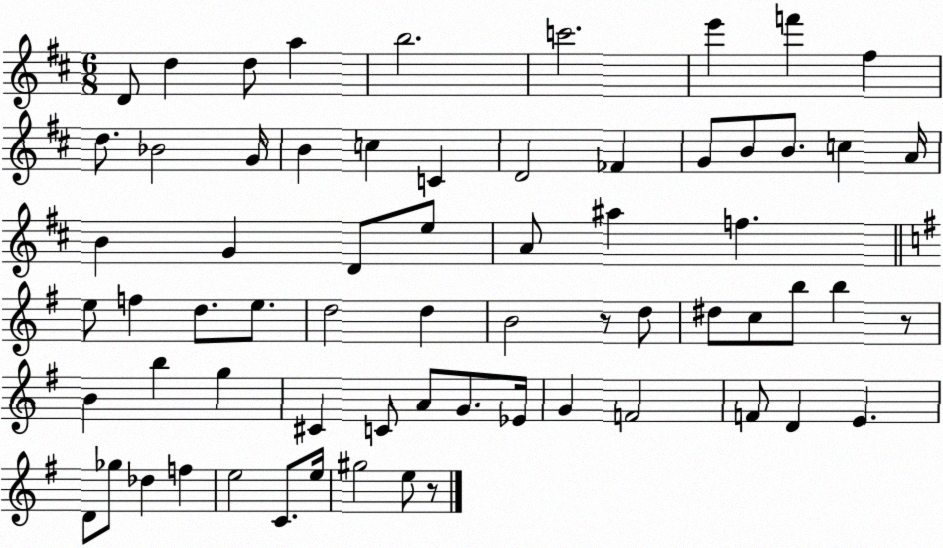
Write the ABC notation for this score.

X:1
T:
M:6/8
L:1/8
K:D
D d2 d a2 | b6 | =c'6 | e'2 =f'2 ^f2 |
d3/2 _B4 G/2 | B2 =c2 =C2 | D4 _F2 | G B B3/2 =c2 A/2 |
B2 G2 D e | A ^a2 =f3 ||
K:G
e =f2 d3/2 e3/2 | d4 d2 | B4 z d | ^d c b b2 z |
B2 b2 g2 | ^C2 =C A G3/2 _E/2 | G2 =F4 | =F D2 E3 |
D _g _d2 =f2 | e4 C3/2 e/2 | ^g4 e z |]